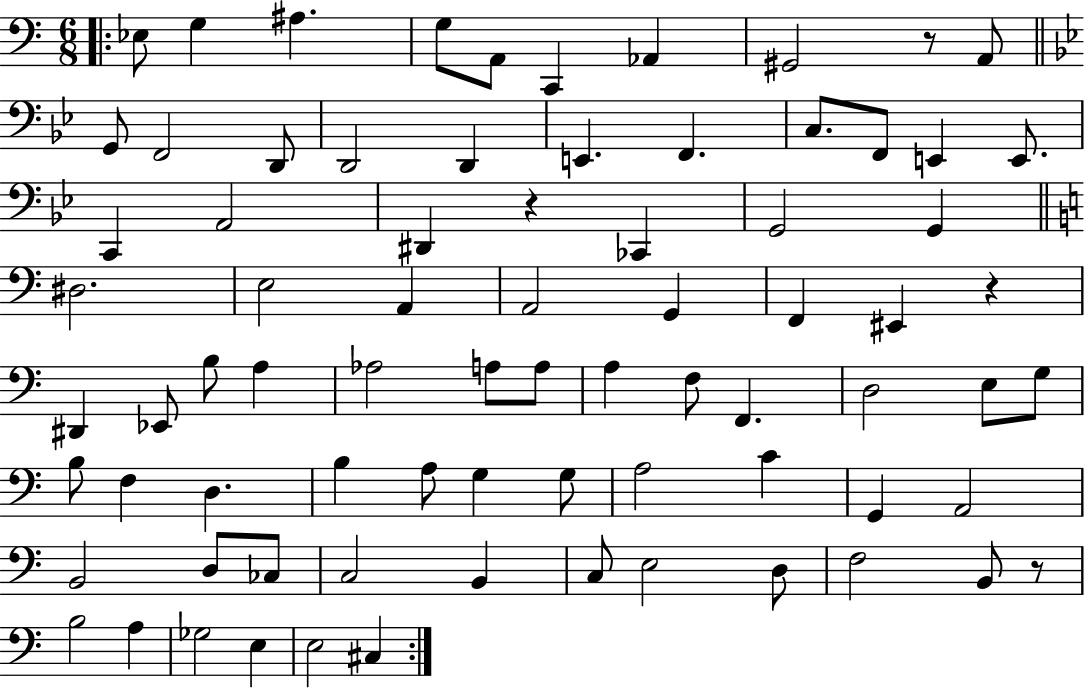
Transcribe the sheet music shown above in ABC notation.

X:1
T:
M:6/8
L:1/8
K:C clef=bass
|: _E, G,2 ^A,3 | G, A,, C,,2 _A,,2 | ^G,,4 z A,, ||
K:Bb clef=bass
G,, F,,4 D,, | D,,4 D,,2 | =E,,3 F,,3 | C,3/2 F,, =E,,2 =E,,3/2 |
C,,2 A,,4 | ^D,,2 z2 _C,,2 | G,,4 G,,2 ||
K:C clef=bass
^D,6 | E,4 A,,2 | A,,4 G,,2 | F,,2 ^E,,2 z2 |
^D,,2 _E,, B, A,2 | _A,4 =A, =A, | A,2 F, F,,3 | D,4 E, G, |
B, F,2 D,3 | B,2 A, G,2 G, | A,4 C2 | G,,2 A,,4 |
B,,4 D, _C, | C,4 B,,2 | C, E,4 D, | F,4 B,, z |
B,4 A,2 | _G,4 E,2 | E,4 ^C,2 :|